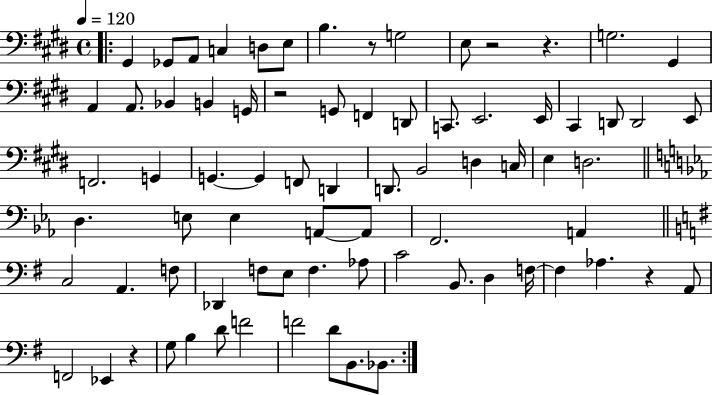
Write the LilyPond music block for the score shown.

{
  \clef bass
  \time 4/4
  \defaultTimeSignature
  \key e \major
  \tempo 4 = 120
  \repeat volta 2 { \bar ".|:" gis,4 ges,8 a,8 c4 d8 e8 | b4. r8 g2 | e8 r2 r4. | g2. gis,4 | \break a,4 a,8. bes,4 b,4 g,16 | r2 g,8 f,4 d,8 | c,8. e,2. e,16 | cis,4 d,8 d,2 e,8 | \break f,2. g,4 | g,4.~ g,4 f,8 d,4 | d,8. b,2 d4 c16 | e4 d2. | \break \bar "||" \break \key ees \major d4. e8 e4 a,8~ a,8 | f,2. a,4 | \bar "||" \break \key g \major c2 a,4. f8 | des,4 f8 e8 f4. aes8 | c'2 b,8. d4 f16~ | f4 aes4. r4 a,8 | \break f,2 ees,4 r4 | g8 b4 d'8 f'2 | f'2 d'8 b,8. bes,8. | }
}